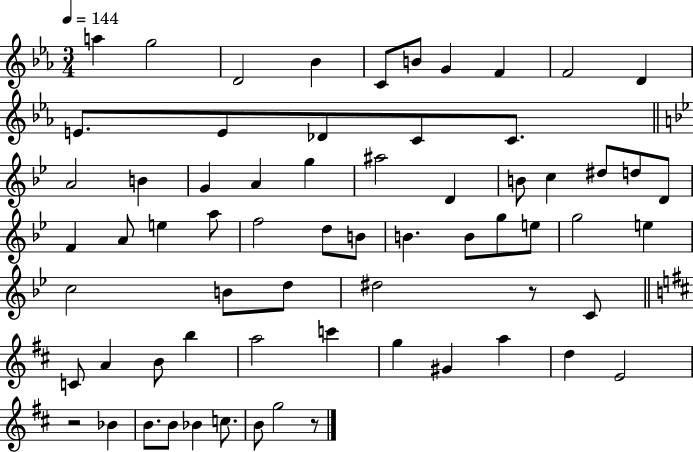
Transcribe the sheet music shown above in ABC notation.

X:1
T:
M:3/4
L:1/8
Q:1/4=144
K:Eb
=a2 g4 | D4 B2 | C =B G2 F2 | F4 D2 |
=E3/2 =E _D C C3/2 ||
K:Bb
A4 =B2 | G2 A2 g2 | ^a4 D2 | =B c2 ^d =d =D |
F2 A =e2 a | f4 d =B | =B3 =B g =e | g4 =e2 |
c4 =B d | ^d4 z C ||
K:D
=C A2 B b2 | a4 =c'2 | g2 ^G2 a2 | d2 E4 |
z4 _B2 | B3/2 B _B2 =c3/2 | B g4 z |]